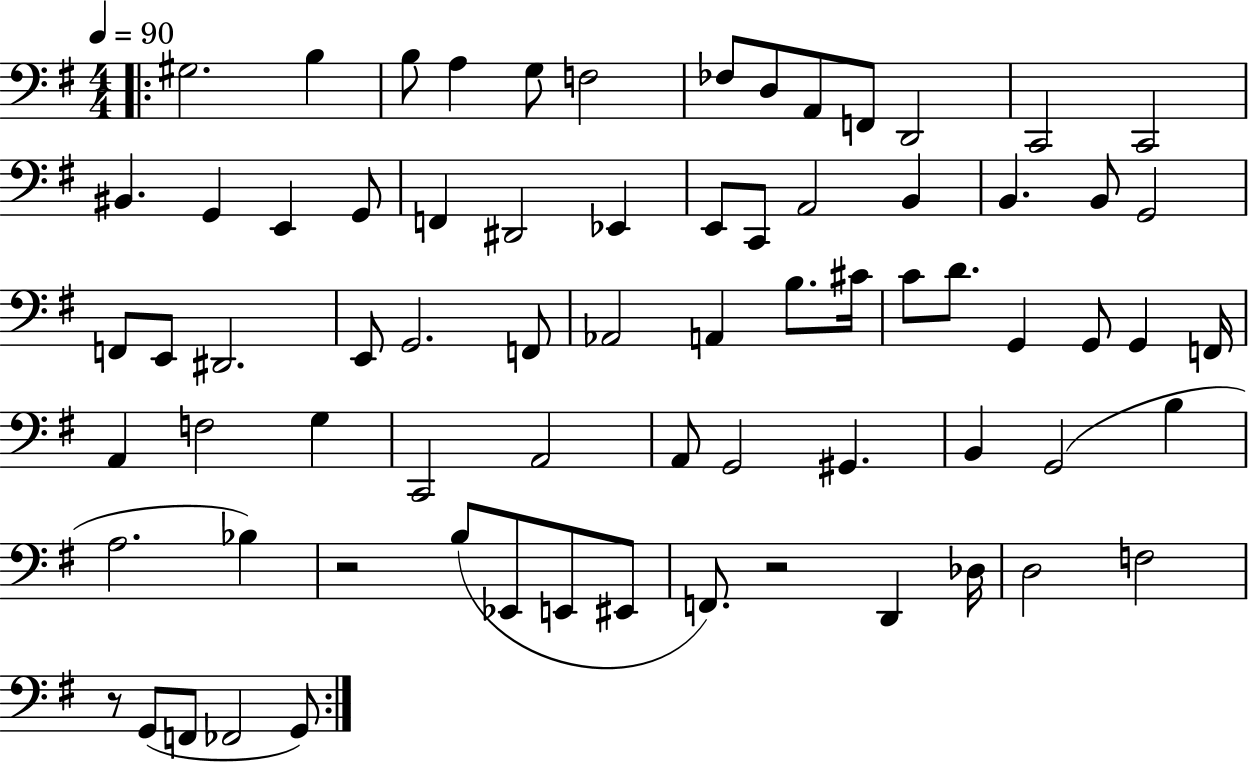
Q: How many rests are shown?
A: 3